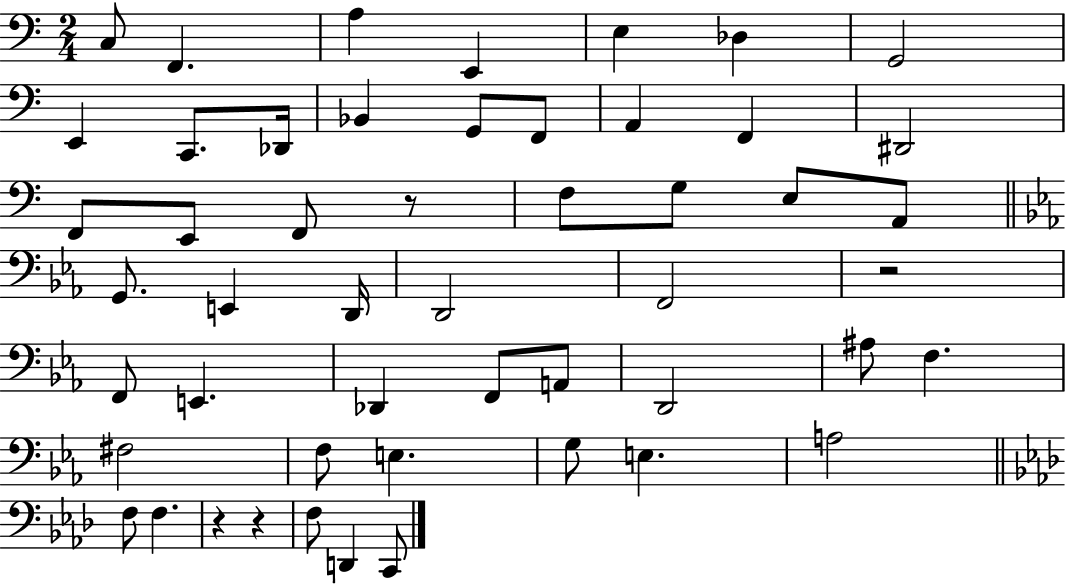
X:1
T:
M:2/4
L:1/8
K:C clef=bass
C, F,,3 | A,2 E,,2 | E,2 _D,2 | G,,4 |
E,,2 C,,3/2 _D,,/2 | _B,,2 G,, F,, | A,,2 F,,2 | ^D,,4 |
F,, E,, F,, z | F, G, E, A,, ||
K:Eb clef=bass
G,,3/2 =E,,2 D,,/2 | D,,4 | F,,4 | z4 |
F,, =E,,3 | _D,,2 F,, =A,, | D,,4 | ^A, F,3 |
^F,4 | F, =E,3 | G, =E,3 | =A,4 ||
K:Fm clef=bass
F, F,3 | z2 z2 | F, =D,,2 C,, |]